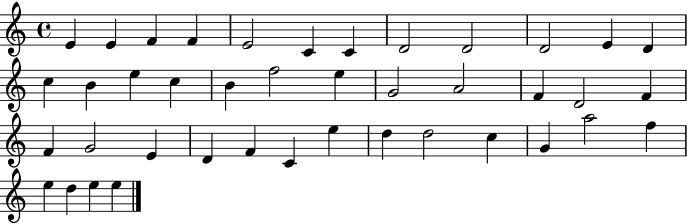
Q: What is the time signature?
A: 4/4